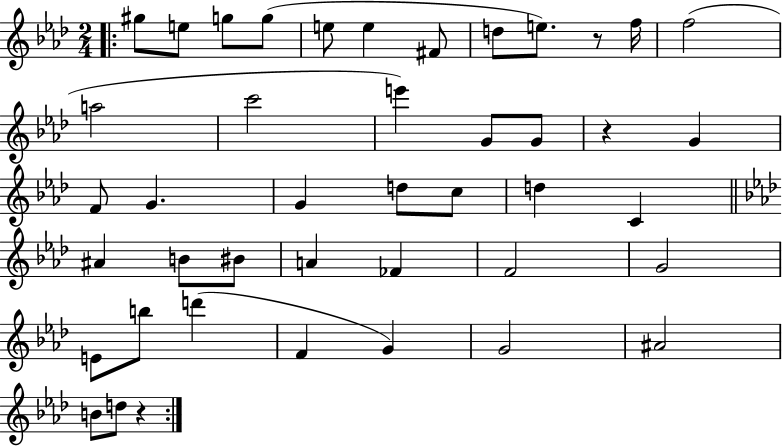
{
  \clef treble
  \numericTimeSignature
  \time 2/4
  \key aes \major
  \repeat volta 2 { \bar ".|:" gis''8 e''8 g''8 g''8( | e''8 e''4 fis'8 | d''8 e''8.) r8 f''16 | f''2( | \break a''2 | c'''2 | e'''4) g'8 g'8 | r4 g'4 | \break f'8 g'4. | g'4 d''8 c''8 | d''4 c'4 | \bar "||" \break \key f \minor ais'4 b'8 bis'8 | a'4 fes'4 | f'2 | g'2 | \break e'8 b''8 d'''4( | f'4 g'4) | g'2 | ais'2 | \break b'8 d''8 r4 | }
}